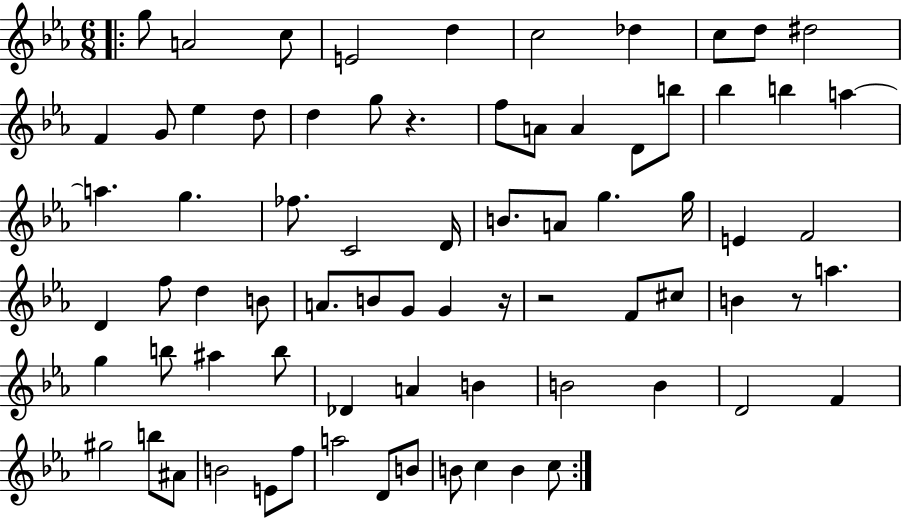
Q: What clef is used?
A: treble